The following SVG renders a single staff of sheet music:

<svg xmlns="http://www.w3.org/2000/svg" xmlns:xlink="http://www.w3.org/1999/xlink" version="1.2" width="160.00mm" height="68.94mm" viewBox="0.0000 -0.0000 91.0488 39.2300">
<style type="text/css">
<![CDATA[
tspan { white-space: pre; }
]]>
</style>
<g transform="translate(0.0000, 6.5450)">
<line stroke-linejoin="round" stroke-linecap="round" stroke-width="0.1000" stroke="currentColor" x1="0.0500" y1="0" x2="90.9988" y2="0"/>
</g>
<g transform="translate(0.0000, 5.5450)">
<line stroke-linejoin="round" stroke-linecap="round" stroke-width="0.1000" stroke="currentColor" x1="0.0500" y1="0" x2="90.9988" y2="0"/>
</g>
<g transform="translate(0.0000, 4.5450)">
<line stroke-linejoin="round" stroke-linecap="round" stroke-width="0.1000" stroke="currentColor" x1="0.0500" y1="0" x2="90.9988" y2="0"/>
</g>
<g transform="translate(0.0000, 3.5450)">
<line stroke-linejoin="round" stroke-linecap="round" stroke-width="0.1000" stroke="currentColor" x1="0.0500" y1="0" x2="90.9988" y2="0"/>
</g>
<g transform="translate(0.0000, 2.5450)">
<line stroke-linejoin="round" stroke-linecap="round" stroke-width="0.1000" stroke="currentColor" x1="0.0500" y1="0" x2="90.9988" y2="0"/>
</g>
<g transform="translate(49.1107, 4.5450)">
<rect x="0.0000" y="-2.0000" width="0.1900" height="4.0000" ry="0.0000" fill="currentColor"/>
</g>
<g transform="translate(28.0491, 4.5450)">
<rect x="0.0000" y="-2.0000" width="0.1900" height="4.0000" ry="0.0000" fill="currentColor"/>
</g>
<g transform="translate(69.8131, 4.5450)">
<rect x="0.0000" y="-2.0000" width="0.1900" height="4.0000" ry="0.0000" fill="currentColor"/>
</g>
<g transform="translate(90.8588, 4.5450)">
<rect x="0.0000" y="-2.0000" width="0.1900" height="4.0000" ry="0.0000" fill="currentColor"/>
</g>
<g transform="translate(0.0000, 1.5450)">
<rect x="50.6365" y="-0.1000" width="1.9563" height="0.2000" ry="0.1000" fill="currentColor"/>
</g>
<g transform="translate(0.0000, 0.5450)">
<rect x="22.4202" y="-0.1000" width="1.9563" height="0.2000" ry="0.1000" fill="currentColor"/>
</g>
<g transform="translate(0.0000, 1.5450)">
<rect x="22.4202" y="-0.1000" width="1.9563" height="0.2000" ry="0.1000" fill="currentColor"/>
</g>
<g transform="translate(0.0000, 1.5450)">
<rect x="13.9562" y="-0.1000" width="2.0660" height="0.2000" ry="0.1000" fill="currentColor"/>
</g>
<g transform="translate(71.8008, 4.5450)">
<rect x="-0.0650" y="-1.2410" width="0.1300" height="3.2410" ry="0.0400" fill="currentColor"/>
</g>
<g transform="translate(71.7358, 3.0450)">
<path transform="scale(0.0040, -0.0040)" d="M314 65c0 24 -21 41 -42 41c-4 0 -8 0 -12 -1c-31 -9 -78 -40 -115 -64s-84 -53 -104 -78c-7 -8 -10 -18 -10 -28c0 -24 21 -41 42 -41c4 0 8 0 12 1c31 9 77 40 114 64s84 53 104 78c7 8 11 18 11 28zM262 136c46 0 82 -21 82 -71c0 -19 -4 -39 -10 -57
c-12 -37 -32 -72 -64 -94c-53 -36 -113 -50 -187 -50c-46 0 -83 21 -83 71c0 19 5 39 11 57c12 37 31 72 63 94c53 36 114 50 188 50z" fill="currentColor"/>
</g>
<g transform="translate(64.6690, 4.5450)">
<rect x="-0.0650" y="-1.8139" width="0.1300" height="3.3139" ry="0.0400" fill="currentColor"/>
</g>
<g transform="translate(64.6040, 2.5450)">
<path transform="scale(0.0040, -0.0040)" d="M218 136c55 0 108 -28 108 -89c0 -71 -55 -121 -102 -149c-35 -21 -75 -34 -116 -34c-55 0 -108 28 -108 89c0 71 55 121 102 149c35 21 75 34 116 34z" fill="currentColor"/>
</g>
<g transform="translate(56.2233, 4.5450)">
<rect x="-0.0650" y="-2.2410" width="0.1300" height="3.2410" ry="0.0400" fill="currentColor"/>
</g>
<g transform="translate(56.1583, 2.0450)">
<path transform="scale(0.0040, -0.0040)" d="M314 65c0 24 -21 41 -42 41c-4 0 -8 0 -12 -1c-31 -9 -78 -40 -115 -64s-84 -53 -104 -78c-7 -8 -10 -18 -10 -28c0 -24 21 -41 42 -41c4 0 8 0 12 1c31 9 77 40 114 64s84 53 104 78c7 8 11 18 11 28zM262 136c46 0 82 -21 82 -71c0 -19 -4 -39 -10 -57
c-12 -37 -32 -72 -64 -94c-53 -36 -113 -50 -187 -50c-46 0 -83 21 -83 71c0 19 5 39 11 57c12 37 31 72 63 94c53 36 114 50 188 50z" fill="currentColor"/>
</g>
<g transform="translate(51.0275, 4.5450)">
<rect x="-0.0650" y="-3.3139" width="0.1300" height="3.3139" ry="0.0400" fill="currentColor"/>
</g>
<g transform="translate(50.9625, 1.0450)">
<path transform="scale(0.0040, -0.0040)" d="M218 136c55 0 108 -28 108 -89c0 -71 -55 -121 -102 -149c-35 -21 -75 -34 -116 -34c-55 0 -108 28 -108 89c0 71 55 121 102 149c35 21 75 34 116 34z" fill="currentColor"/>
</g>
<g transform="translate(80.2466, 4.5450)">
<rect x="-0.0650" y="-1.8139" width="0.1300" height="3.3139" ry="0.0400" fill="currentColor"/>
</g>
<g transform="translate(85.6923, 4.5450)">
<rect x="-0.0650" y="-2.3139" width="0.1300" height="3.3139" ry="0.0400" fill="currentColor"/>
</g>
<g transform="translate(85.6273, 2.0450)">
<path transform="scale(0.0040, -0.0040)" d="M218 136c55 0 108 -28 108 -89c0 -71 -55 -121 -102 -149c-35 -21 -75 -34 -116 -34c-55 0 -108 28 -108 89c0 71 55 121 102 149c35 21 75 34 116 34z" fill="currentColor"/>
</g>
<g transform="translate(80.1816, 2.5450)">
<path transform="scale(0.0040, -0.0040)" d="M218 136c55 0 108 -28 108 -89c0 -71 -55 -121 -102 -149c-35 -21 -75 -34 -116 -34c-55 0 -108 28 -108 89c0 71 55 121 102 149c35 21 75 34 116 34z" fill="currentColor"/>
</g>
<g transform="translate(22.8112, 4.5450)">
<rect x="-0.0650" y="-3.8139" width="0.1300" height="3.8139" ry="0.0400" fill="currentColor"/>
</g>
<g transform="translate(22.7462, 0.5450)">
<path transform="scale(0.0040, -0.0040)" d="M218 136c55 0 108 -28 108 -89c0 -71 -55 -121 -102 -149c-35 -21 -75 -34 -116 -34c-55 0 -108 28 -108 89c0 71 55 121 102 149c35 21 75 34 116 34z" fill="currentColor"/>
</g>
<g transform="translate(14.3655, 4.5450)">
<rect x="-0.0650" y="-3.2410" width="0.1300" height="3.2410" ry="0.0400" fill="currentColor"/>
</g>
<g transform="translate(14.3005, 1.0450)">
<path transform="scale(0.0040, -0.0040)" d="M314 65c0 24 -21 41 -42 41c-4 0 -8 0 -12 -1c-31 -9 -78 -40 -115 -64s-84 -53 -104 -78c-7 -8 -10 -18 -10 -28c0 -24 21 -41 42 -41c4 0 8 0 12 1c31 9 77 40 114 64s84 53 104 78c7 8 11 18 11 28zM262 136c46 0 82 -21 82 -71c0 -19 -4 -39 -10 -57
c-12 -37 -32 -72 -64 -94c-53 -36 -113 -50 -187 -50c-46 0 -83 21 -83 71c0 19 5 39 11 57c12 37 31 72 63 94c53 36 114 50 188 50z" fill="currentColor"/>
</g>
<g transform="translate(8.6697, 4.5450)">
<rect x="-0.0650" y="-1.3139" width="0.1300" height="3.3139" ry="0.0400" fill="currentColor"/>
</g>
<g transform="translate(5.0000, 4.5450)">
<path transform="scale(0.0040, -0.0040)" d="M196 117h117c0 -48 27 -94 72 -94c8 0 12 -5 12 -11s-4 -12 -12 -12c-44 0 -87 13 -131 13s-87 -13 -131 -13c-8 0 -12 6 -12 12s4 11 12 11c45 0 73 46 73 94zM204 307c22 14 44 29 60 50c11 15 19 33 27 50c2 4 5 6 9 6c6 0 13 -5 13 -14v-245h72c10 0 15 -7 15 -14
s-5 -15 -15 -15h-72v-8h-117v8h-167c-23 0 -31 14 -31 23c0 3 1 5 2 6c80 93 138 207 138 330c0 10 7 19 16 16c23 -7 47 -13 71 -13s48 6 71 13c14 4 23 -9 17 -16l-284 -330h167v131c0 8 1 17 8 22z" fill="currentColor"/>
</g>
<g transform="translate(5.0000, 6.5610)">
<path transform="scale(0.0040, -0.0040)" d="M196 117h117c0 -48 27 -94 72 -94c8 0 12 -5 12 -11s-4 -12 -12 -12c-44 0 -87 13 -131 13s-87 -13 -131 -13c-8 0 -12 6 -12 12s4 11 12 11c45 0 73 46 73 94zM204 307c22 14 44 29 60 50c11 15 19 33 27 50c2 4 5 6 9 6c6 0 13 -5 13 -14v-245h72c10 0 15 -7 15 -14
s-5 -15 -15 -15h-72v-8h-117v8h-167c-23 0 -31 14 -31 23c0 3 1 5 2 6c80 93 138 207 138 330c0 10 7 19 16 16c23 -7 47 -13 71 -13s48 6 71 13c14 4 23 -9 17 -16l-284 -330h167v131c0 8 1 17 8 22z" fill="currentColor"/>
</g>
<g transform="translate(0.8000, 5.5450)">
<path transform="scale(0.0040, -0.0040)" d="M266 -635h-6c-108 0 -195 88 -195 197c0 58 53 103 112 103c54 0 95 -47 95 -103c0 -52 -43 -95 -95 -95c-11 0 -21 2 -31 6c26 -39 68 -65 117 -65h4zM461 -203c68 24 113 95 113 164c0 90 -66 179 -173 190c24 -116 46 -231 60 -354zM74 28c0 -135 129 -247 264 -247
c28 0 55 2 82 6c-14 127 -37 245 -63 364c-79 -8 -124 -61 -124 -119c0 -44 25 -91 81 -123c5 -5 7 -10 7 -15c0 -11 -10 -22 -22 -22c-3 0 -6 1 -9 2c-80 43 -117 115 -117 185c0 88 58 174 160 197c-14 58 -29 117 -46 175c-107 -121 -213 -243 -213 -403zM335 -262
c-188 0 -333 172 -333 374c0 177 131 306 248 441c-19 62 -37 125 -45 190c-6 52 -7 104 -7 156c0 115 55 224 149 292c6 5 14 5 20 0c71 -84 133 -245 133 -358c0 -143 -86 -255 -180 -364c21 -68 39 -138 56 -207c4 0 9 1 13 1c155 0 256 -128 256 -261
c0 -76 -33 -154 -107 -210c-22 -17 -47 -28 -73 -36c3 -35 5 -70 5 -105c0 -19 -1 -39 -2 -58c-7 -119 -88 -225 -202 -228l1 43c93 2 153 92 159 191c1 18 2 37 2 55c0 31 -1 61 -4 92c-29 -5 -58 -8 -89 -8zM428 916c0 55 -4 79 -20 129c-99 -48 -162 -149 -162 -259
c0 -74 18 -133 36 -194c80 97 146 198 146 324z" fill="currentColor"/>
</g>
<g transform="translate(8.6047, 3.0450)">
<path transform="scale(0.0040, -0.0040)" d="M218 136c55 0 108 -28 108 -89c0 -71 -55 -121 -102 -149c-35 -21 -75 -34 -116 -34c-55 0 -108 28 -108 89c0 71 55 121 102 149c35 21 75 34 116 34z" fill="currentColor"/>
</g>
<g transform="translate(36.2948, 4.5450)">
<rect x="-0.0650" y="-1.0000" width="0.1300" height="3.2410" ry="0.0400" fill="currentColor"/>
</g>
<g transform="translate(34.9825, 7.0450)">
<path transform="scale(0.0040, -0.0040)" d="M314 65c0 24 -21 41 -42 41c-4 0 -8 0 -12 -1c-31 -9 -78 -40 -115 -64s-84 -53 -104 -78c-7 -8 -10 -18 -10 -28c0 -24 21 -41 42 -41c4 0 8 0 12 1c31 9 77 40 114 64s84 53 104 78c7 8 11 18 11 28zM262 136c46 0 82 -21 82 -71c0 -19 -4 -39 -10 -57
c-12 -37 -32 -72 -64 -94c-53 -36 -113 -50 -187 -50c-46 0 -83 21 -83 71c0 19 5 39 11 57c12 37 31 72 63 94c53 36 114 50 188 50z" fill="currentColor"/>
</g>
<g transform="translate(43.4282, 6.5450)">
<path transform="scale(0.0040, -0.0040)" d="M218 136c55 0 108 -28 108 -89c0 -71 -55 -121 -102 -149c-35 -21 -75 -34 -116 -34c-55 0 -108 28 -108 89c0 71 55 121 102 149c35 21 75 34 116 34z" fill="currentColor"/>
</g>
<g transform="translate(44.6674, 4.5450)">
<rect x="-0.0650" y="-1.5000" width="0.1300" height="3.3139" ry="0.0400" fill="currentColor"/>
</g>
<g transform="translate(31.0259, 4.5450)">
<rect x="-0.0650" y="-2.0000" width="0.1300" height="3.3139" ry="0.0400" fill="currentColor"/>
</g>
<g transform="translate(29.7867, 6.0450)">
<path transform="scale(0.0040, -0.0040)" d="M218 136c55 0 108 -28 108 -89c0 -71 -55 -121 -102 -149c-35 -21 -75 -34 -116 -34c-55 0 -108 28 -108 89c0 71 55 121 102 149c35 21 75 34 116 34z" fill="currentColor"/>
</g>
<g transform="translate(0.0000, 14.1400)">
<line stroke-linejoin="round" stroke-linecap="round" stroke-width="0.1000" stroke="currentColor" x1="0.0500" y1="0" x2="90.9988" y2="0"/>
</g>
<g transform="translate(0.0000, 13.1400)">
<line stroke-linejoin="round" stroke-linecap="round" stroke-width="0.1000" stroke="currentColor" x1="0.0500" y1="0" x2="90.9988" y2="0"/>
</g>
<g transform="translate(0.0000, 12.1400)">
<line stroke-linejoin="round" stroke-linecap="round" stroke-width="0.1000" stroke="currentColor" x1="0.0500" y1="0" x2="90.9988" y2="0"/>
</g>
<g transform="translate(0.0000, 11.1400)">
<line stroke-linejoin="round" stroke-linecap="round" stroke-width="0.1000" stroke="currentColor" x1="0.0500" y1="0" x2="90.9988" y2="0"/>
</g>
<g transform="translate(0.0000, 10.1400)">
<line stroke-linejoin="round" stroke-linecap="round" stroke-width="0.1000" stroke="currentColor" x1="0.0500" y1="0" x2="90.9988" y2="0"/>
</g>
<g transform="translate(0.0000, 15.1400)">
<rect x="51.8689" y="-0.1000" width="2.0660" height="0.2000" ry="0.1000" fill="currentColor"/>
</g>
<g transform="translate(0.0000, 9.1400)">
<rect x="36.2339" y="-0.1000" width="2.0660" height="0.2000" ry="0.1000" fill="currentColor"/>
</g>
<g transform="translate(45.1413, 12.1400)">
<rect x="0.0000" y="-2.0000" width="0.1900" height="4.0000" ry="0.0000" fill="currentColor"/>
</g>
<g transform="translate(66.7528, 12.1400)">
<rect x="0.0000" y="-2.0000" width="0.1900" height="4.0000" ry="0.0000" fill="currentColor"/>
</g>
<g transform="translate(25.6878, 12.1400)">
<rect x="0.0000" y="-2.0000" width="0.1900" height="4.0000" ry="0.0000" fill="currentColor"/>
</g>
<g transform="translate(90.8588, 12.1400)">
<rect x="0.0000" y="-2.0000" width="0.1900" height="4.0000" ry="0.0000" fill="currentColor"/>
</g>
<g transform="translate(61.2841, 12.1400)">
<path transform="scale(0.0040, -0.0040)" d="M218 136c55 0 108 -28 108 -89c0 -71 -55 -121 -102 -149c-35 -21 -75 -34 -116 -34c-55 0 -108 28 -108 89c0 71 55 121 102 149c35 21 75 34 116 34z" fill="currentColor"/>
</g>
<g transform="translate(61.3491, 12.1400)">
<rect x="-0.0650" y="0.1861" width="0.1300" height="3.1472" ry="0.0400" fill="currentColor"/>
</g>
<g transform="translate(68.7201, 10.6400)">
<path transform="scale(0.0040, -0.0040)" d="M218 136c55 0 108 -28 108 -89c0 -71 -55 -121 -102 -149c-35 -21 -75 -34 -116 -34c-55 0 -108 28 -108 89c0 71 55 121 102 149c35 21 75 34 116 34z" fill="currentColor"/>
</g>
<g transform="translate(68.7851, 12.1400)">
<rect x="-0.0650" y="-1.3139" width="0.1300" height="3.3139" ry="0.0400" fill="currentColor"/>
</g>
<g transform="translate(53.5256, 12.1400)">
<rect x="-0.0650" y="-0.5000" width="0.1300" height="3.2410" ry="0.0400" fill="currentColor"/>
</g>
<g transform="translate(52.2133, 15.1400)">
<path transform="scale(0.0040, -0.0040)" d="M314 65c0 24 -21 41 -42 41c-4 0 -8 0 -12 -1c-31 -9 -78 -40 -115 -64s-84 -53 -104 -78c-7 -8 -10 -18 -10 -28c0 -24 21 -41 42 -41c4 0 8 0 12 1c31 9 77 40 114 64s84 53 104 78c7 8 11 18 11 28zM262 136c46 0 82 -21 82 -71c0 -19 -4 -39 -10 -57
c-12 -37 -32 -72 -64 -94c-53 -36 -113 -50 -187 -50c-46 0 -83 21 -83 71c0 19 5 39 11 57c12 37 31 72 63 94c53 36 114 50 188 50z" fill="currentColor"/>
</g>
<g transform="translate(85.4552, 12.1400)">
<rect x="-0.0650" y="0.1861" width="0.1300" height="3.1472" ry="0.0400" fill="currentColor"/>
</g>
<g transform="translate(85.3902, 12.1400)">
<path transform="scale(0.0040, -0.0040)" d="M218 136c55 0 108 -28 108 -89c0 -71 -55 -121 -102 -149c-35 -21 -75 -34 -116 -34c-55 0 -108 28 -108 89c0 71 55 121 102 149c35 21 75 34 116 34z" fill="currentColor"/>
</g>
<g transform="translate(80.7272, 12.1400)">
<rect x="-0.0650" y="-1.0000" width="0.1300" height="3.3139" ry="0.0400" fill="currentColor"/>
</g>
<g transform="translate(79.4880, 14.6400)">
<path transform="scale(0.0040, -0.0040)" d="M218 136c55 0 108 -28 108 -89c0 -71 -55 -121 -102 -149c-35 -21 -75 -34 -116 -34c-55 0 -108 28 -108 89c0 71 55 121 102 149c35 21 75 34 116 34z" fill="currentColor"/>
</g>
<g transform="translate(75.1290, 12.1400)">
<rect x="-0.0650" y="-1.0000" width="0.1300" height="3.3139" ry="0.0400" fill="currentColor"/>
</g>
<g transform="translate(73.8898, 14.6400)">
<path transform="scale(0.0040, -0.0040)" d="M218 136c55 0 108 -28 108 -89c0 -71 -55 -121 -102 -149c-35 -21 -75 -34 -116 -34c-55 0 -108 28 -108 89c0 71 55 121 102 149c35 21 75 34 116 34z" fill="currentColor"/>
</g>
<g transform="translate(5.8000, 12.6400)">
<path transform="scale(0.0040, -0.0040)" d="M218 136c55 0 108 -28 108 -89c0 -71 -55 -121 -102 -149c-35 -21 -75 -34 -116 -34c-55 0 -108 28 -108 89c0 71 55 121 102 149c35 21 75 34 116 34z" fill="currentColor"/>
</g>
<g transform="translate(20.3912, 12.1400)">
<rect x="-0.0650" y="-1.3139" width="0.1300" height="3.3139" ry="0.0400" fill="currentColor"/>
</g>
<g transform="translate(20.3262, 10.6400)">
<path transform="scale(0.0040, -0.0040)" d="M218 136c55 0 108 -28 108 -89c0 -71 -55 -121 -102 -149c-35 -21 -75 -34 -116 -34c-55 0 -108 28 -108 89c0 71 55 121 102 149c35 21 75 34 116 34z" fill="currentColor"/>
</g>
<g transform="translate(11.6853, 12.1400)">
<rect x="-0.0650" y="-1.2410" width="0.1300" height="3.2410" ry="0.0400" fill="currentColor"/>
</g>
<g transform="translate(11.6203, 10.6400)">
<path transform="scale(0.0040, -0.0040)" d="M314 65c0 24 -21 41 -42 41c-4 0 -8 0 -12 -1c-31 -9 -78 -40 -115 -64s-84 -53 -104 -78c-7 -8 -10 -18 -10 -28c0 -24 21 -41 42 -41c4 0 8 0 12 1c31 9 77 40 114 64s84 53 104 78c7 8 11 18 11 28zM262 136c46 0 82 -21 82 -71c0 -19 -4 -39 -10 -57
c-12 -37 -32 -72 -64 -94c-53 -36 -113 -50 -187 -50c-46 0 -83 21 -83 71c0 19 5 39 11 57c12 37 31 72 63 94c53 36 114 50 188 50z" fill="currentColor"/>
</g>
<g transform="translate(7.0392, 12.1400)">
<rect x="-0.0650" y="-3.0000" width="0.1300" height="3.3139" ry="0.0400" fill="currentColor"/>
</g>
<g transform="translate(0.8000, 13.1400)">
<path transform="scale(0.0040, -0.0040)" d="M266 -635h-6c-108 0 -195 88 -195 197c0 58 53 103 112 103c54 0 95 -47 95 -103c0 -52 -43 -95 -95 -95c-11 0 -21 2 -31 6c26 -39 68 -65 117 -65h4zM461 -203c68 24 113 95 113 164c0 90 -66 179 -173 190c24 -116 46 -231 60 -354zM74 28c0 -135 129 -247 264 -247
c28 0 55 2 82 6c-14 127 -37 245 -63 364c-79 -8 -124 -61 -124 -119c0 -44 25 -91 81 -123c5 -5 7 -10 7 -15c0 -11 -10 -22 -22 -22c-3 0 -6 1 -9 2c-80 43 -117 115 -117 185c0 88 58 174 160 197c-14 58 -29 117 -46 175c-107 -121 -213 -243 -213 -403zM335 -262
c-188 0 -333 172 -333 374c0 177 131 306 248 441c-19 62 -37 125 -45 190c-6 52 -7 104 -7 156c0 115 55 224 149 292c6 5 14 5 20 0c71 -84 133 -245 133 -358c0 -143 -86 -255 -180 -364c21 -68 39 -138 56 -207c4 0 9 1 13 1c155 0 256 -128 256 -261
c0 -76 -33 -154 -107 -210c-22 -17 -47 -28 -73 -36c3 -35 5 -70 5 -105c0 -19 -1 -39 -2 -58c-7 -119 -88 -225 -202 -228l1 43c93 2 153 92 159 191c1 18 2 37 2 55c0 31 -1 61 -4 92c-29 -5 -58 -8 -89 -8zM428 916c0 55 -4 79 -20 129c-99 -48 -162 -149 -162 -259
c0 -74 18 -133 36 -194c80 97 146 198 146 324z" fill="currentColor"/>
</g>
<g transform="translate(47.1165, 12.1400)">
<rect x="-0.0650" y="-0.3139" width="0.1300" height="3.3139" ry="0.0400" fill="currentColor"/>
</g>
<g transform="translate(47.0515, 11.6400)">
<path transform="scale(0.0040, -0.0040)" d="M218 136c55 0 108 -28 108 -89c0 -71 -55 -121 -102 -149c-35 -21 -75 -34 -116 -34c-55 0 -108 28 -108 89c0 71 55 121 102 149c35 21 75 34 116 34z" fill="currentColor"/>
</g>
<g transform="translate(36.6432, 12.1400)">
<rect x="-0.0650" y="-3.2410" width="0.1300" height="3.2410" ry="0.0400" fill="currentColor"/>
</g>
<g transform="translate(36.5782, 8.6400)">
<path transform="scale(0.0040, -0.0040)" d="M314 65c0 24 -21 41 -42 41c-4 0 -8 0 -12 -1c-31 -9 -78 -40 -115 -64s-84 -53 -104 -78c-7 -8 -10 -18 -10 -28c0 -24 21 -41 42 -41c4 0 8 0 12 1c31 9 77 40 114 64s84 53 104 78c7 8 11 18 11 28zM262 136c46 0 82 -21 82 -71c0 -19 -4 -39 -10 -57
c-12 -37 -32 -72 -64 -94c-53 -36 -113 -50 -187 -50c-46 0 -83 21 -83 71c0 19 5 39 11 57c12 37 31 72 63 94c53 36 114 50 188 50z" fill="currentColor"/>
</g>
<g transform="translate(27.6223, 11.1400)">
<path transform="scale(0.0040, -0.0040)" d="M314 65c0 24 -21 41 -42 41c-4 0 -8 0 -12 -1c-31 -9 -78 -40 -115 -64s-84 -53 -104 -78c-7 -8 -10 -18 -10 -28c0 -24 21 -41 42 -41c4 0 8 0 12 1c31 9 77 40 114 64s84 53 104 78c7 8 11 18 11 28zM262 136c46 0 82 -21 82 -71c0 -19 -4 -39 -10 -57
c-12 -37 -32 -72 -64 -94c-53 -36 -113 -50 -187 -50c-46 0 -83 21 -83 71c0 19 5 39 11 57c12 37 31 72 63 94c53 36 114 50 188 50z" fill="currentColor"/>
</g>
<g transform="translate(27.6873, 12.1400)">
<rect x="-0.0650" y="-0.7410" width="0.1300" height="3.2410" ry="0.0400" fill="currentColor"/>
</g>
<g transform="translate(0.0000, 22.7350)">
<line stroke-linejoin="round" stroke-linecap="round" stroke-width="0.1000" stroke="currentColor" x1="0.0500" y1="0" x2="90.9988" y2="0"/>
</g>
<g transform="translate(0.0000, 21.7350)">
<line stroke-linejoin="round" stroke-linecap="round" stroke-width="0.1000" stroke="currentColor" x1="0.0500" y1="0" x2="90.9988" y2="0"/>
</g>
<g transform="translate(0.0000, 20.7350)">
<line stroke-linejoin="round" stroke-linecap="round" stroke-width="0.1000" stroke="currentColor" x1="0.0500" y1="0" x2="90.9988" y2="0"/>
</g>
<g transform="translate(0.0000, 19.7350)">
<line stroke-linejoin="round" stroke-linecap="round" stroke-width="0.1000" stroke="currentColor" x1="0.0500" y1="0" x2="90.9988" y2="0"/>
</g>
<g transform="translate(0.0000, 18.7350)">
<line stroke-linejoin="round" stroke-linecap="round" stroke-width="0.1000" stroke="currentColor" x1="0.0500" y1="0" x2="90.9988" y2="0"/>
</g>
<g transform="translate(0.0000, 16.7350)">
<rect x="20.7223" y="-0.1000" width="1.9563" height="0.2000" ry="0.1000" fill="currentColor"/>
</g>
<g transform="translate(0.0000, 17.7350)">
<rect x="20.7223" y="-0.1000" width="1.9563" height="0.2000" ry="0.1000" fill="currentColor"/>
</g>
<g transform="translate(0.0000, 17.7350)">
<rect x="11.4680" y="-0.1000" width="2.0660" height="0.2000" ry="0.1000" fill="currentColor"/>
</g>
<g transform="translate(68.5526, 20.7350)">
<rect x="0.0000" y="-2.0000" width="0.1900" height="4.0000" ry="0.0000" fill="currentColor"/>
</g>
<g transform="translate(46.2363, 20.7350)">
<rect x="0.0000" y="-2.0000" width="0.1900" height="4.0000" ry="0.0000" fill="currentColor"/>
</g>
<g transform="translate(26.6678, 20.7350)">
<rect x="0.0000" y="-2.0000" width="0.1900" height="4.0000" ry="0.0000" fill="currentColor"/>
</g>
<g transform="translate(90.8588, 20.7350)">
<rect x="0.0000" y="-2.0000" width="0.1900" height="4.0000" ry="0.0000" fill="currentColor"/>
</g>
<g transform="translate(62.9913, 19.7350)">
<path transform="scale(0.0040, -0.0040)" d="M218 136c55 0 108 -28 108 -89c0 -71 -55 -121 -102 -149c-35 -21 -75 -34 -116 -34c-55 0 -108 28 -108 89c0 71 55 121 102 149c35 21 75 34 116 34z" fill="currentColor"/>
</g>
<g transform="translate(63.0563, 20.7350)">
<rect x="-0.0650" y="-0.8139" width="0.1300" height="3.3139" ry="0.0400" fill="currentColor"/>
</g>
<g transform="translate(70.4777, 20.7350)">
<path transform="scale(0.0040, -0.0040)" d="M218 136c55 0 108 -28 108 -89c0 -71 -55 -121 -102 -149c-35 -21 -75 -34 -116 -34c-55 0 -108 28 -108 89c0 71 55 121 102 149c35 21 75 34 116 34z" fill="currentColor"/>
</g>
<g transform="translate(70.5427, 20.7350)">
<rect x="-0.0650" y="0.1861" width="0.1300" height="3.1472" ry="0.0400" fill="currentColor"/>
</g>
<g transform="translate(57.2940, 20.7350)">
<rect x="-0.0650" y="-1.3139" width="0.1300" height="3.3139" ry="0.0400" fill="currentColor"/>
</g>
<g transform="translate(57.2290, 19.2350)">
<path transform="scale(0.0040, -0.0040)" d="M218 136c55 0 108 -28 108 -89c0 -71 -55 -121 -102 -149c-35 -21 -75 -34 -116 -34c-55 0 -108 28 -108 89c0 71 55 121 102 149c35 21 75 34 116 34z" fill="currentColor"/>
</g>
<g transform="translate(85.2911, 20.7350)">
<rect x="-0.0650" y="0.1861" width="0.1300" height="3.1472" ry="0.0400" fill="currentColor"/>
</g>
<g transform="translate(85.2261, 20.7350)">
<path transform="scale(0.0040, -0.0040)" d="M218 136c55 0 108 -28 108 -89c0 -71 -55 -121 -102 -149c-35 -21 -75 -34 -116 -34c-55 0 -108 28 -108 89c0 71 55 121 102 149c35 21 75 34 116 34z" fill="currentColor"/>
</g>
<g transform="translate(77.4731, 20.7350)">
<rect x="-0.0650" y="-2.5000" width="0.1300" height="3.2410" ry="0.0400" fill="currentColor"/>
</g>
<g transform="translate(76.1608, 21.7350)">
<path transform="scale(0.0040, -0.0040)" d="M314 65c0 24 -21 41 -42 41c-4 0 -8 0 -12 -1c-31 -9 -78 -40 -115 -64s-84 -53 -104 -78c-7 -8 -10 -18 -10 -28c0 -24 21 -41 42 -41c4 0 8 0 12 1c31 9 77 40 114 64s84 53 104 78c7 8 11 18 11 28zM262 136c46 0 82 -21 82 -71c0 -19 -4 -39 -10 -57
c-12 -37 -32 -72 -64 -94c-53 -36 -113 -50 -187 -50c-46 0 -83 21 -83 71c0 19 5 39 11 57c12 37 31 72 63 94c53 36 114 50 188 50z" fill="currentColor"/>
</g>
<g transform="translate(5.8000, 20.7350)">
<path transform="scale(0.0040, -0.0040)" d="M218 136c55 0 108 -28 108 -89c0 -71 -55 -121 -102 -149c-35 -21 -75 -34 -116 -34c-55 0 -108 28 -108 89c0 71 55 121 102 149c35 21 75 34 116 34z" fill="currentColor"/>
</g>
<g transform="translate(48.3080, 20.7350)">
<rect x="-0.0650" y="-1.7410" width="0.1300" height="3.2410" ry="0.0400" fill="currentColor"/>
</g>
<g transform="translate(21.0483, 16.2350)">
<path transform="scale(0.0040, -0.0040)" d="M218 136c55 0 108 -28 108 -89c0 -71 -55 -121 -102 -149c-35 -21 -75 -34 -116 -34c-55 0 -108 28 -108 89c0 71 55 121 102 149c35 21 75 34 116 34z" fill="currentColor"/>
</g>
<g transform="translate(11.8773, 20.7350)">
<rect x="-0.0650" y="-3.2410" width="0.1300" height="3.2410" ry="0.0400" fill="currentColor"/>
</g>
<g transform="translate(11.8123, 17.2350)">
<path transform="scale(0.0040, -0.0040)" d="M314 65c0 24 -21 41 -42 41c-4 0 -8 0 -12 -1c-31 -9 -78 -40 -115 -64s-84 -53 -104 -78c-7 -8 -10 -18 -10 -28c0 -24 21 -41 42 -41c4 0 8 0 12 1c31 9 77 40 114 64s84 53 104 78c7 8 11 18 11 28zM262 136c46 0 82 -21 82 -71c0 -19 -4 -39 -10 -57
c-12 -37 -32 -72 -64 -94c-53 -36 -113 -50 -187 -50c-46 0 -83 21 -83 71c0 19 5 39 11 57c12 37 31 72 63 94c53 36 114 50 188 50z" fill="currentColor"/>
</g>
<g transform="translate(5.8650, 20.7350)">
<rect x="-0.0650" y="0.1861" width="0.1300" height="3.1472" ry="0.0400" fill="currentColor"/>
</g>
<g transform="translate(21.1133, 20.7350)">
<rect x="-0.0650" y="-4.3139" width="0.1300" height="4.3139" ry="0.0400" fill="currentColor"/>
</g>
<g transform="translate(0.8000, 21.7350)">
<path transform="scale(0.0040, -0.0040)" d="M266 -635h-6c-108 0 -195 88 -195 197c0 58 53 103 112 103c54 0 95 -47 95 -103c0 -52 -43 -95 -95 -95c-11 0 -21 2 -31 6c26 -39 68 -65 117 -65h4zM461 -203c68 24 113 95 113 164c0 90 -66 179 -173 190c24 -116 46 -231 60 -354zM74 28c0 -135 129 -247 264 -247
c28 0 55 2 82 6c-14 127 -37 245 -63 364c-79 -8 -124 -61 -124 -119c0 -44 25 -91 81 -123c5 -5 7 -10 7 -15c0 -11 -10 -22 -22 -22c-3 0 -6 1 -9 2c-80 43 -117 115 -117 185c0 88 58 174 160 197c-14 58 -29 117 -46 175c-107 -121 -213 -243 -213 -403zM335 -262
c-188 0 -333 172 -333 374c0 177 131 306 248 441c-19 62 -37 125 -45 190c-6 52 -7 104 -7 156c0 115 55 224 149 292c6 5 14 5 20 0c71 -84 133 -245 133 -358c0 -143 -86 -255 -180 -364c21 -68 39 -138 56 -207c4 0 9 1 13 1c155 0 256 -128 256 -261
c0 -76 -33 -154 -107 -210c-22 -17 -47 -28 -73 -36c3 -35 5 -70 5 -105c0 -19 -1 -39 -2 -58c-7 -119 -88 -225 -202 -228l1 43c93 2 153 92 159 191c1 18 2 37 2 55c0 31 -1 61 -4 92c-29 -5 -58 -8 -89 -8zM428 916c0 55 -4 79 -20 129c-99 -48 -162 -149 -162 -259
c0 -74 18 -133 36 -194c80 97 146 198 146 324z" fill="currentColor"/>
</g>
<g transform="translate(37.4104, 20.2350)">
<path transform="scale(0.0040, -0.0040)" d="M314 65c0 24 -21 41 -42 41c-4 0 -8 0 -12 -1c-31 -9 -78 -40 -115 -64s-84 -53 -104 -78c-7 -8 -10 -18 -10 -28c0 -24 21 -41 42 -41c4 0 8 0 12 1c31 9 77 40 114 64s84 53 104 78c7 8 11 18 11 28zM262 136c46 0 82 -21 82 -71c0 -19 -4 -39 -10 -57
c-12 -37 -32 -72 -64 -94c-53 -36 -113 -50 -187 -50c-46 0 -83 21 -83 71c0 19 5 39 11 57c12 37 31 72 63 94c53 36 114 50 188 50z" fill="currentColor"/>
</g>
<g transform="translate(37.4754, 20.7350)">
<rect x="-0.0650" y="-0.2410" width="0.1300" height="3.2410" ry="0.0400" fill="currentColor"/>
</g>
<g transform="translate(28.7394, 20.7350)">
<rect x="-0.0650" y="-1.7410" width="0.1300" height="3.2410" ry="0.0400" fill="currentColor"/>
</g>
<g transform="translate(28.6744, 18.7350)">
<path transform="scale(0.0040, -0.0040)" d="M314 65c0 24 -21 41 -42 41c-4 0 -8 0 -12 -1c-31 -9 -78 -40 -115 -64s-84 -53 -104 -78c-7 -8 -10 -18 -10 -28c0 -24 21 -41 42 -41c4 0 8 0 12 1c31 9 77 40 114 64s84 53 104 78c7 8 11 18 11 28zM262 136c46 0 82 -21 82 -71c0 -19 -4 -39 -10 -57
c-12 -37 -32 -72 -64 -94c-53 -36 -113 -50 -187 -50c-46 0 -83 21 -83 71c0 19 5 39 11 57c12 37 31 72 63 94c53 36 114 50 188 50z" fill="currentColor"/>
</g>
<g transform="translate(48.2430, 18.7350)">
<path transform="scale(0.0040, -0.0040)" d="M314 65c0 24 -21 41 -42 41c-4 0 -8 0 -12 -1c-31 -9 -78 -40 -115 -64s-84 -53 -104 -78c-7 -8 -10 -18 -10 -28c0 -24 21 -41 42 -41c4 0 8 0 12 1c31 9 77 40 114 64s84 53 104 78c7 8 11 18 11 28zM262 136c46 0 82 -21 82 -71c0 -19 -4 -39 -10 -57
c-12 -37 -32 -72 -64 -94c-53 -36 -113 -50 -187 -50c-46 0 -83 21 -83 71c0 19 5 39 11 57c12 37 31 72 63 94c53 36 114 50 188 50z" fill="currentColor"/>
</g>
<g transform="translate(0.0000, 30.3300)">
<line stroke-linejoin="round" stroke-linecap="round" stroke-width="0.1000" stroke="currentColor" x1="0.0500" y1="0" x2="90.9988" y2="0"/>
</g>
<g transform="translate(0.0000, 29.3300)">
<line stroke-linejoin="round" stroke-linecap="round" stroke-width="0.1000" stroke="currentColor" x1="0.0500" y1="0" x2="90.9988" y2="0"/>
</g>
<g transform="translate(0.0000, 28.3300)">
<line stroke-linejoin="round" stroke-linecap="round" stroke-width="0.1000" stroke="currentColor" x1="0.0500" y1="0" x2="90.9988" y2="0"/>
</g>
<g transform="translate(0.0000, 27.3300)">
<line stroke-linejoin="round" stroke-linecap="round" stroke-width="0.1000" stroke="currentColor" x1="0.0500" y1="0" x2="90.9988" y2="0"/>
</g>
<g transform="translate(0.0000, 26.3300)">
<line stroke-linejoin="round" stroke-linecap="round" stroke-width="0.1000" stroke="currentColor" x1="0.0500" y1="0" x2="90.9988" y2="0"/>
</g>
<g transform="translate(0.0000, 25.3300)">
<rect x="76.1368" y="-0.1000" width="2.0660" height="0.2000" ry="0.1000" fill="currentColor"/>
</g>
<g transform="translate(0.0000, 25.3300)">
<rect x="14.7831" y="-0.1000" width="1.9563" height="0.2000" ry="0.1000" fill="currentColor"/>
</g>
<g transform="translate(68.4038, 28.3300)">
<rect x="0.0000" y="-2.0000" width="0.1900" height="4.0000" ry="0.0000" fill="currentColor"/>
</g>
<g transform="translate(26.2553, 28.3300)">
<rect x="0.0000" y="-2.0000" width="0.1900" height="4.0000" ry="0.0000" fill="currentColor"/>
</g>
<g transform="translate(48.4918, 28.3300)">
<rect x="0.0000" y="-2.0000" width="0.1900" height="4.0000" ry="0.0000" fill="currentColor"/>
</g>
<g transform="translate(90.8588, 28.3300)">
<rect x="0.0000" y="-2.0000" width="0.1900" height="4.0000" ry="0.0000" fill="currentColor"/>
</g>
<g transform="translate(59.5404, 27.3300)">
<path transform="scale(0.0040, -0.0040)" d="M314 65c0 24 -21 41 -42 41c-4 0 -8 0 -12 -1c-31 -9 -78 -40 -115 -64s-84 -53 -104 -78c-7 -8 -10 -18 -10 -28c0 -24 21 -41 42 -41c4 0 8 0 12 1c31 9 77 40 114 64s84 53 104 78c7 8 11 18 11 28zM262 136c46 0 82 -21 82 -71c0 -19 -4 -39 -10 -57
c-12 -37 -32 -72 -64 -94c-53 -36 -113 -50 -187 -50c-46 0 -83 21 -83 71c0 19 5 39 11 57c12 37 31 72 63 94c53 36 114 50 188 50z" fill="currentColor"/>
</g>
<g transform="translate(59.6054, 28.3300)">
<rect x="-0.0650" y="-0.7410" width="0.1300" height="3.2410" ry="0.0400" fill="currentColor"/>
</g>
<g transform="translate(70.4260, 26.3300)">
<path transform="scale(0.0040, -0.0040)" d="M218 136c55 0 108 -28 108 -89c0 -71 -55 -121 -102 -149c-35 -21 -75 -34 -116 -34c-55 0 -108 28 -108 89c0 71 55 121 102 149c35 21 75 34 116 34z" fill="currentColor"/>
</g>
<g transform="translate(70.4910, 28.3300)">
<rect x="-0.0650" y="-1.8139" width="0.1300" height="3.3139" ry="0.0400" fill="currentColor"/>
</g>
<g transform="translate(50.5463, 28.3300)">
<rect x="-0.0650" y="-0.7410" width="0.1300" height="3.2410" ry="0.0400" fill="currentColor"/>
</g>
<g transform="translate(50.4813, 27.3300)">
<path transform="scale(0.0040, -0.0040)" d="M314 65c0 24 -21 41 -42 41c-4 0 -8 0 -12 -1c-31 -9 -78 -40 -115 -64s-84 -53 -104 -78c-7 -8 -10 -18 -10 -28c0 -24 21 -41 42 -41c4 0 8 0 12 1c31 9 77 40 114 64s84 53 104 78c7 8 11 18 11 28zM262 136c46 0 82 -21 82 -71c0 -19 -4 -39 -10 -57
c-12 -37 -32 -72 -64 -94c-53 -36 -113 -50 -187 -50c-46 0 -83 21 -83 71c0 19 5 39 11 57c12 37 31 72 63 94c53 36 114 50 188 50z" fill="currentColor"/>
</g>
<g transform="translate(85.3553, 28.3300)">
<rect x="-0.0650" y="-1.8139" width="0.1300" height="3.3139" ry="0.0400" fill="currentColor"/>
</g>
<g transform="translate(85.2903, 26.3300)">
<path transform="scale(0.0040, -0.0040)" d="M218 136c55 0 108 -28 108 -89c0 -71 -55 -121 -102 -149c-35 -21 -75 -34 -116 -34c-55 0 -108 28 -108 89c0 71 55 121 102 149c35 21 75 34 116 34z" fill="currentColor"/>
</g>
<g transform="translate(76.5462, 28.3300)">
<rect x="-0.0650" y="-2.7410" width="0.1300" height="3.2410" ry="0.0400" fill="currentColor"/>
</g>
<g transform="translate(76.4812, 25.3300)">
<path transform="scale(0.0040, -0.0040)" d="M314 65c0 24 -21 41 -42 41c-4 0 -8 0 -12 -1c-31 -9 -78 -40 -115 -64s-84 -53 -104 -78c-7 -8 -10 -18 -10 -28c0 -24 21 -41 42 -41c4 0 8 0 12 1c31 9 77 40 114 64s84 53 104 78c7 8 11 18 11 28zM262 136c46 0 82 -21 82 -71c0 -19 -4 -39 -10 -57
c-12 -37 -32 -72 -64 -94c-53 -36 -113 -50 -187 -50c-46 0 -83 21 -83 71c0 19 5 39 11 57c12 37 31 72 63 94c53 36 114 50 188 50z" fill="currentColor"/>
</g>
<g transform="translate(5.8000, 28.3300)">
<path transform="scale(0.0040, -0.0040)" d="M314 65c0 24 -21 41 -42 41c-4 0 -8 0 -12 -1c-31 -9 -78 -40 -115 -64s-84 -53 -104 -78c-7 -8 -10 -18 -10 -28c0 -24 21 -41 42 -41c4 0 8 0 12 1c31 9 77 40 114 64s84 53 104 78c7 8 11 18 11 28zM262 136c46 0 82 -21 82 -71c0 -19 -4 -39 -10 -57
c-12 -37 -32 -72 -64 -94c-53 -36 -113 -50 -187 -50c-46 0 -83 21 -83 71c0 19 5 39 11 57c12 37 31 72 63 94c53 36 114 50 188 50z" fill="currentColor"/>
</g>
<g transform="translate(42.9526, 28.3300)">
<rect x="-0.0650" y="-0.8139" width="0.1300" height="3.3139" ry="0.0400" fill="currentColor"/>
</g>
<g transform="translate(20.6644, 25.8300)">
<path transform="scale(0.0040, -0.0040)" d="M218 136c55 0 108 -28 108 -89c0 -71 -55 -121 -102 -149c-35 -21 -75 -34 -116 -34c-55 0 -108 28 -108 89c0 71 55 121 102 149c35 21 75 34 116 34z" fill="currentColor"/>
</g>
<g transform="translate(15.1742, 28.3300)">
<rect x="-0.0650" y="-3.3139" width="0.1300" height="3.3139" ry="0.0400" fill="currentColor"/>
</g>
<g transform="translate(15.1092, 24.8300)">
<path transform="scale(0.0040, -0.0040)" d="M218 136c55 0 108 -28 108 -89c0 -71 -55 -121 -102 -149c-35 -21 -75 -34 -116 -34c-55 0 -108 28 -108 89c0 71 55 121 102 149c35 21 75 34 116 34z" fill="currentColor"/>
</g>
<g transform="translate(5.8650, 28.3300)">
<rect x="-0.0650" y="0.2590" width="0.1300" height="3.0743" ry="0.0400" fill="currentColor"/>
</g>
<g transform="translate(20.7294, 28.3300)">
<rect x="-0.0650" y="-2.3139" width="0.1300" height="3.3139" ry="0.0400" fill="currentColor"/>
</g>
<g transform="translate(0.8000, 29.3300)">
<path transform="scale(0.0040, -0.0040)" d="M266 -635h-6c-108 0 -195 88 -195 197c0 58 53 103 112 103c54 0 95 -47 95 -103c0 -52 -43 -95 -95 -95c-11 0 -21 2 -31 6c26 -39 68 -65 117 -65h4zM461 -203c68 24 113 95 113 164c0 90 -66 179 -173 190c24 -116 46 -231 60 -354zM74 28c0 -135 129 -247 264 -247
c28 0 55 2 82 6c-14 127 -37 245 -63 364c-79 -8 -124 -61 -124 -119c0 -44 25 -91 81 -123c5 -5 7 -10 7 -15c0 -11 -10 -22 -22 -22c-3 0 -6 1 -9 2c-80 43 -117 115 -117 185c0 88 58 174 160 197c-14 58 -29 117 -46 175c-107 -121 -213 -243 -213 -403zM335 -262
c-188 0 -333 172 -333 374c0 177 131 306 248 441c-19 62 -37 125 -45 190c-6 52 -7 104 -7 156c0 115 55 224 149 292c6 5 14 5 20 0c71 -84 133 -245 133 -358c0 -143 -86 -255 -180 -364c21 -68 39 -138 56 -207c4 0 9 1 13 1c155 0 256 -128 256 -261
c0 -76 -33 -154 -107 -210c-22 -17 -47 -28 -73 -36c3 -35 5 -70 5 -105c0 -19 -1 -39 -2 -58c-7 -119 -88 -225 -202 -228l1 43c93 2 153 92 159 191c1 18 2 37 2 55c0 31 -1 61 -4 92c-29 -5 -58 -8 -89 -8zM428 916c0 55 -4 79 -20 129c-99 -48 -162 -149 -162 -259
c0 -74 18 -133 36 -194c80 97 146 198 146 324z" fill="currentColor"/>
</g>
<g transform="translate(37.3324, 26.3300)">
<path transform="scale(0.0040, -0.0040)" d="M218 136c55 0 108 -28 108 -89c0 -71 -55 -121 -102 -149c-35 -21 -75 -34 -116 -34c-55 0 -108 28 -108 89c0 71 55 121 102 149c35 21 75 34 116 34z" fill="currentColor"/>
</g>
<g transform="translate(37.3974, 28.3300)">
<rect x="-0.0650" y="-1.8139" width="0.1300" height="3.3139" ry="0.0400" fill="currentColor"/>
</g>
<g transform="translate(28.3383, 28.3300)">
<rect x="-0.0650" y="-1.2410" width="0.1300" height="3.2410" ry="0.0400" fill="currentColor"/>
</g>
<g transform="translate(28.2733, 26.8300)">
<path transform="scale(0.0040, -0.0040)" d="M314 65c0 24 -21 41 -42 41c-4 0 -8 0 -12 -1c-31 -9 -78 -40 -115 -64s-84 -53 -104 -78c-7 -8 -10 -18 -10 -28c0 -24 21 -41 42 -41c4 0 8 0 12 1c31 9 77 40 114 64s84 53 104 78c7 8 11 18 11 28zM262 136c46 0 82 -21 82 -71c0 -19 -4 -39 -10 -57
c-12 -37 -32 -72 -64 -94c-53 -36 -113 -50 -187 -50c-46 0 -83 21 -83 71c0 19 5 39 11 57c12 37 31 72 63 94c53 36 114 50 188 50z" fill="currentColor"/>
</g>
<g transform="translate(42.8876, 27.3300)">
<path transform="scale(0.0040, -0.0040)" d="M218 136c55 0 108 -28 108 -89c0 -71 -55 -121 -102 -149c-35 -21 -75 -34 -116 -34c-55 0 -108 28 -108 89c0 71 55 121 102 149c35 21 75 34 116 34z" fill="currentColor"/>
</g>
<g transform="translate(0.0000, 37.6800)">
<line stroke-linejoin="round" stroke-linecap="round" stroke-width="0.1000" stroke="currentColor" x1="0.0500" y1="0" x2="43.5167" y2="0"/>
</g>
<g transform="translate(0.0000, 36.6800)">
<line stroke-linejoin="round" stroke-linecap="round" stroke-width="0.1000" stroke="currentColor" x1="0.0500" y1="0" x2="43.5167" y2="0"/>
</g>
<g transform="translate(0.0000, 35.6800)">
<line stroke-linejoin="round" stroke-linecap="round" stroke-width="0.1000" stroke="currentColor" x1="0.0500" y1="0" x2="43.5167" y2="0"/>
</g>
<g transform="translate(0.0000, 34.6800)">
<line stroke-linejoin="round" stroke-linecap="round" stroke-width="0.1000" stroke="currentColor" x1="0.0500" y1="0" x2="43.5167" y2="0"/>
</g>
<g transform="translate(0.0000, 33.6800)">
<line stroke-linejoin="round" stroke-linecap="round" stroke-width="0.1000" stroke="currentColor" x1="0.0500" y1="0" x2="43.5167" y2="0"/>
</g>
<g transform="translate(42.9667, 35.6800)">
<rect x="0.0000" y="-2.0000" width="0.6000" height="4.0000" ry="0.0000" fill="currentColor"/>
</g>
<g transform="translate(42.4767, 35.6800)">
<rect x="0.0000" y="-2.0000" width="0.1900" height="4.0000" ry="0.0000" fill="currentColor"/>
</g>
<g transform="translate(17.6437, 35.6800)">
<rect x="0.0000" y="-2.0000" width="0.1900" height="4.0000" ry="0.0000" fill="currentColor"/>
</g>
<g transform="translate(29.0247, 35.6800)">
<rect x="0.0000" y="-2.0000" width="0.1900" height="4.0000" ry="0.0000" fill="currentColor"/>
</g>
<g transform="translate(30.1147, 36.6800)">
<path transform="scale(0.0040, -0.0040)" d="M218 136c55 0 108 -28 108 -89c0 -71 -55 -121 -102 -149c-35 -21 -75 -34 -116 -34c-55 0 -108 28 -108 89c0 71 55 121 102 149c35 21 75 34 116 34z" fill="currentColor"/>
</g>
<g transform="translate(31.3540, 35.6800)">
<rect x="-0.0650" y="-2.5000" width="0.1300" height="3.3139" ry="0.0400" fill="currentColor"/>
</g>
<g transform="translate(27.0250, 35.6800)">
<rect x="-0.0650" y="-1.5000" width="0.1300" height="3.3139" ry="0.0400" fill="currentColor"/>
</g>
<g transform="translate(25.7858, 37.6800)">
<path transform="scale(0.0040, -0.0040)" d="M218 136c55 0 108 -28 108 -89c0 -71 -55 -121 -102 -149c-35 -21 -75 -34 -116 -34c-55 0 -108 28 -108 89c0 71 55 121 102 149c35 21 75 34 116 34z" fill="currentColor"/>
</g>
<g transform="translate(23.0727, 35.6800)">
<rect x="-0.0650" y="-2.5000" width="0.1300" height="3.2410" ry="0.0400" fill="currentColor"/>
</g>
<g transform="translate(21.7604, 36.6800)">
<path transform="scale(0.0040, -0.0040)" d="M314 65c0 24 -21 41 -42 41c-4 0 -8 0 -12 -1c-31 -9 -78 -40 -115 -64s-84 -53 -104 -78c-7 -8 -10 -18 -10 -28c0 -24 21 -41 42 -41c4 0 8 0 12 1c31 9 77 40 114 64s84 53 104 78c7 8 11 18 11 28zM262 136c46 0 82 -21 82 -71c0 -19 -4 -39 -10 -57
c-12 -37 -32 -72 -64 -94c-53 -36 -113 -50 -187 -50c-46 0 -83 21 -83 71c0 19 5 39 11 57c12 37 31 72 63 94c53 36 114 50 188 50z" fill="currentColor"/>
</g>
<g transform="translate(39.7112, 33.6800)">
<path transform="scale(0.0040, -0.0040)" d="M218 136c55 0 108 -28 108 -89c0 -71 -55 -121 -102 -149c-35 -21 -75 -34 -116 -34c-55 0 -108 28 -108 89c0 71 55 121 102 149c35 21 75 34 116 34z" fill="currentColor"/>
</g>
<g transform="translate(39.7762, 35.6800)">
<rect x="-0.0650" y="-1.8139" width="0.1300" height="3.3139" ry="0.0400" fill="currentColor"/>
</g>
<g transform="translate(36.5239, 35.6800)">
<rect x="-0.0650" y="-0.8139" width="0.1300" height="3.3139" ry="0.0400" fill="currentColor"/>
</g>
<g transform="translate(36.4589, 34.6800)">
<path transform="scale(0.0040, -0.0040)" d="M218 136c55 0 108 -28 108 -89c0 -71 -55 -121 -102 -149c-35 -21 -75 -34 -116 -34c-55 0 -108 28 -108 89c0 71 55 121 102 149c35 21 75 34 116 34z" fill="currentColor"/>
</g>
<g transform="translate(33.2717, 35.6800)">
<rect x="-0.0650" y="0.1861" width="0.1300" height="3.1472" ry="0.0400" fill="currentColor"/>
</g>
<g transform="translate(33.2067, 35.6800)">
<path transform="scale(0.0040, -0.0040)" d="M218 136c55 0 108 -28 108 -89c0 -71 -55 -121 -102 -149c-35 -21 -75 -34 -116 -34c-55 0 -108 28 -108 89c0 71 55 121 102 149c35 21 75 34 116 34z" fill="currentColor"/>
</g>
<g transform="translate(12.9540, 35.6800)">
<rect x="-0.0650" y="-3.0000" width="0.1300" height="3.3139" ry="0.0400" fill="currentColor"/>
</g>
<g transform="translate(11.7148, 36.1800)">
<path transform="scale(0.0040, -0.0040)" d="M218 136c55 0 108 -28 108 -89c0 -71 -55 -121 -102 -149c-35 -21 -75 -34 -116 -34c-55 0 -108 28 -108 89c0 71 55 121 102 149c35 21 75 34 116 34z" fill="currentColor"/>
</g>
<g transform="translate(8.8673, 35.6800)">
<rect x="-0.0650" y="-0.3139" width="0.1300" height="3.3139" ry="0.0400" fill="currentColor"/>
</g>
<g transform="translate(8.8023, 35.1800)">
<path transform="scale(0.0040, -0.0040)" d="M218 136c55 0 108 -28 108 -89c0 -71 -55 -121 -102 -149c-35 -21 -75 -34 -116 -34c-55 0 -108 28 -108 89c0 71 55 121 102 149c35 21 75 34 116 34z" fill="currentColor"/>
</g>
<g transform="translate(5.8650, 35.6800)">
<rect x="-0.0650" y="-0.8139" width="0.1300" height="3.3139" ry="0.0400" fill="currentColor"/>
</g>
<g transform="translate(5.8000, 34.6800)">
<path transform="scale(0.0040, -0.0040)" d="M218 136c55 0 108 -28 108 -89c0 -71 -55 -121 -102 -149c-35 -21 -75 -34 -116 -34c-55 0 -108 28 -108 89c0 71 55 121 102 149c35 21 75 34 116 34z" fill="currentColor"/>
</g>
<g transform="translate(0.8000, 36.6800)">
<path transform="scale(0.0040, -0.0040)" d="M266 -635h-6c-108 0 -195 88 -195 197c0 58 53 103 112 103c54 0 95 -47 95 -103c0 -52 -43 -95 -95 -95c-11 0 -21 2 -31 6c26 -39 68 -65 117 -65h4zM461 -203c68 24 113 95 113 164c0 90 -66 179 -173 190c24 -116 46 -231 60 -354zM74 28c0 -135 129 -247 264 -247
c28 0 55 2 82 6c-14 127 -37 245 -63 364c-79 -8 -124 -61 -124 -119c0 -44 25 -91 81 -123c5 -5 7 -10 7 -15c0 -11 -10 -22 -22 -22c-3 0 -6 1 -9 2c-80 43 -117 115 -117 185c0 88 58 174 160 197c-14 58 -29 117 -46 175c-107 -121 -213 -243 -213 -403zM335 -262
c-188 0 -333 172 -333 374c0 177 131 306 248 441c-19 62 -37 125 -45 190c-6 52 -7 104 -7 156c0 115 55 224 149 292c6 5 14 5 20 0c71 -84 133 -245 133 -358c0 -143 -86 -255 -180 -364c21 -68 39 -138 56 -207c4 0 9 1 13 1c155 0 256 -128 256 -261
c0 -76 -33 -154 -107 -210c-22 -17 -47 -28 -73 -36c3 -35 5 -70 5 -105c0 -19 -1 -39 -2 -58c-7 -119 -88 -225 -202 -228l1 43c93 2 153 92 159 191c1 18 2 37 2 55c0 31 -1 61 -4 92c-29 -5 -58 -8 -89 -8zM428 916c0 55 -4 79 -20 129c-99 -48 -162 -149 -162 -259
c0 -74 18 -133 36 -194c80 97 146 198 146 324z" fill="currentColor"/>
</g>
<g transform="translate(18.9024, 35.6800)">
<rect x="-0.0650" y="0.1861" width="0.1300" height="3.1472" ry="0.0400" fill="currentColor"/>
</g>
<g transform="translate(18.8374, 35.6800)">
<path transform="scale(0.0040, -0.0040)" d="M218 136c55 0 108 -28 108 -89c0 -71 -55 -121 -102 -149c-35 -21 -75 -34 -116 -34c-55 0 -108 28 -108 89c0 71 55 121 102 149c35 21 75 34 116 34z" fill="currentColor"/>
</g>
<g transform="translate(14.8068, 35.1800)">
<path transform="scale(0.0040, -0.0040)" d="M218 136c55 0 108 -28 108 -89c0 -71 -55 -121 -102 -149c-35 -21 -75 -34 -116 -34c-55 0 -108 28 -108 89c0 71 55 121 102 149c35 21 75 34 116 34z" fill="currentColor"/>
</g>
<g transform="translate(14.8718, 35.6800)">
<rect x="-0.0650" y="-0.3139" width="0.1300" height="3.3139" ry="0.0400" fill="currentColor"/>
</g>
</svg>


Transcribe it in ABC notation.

X:1
T:
M:4/4
L:1/8
K:C
e2 b4 c'2 | F2 D4 E2 | b2 g4 f2 | e4 f2 g2 |
A2 e4 e2 | d4 b4 | c2 C4 B2 | e2 D2 D2 B2 |
B2 b4 d'2 | f4 c4 | f4 e2 d2 | B2 G4 B2 |
B4 b2 g2 | e4 f2 d2 | d4 d4 | f2 a4 f2 |
d2 c2 A2 c2 | B2 G4 E2 | G2 B2 d2 f2 |]